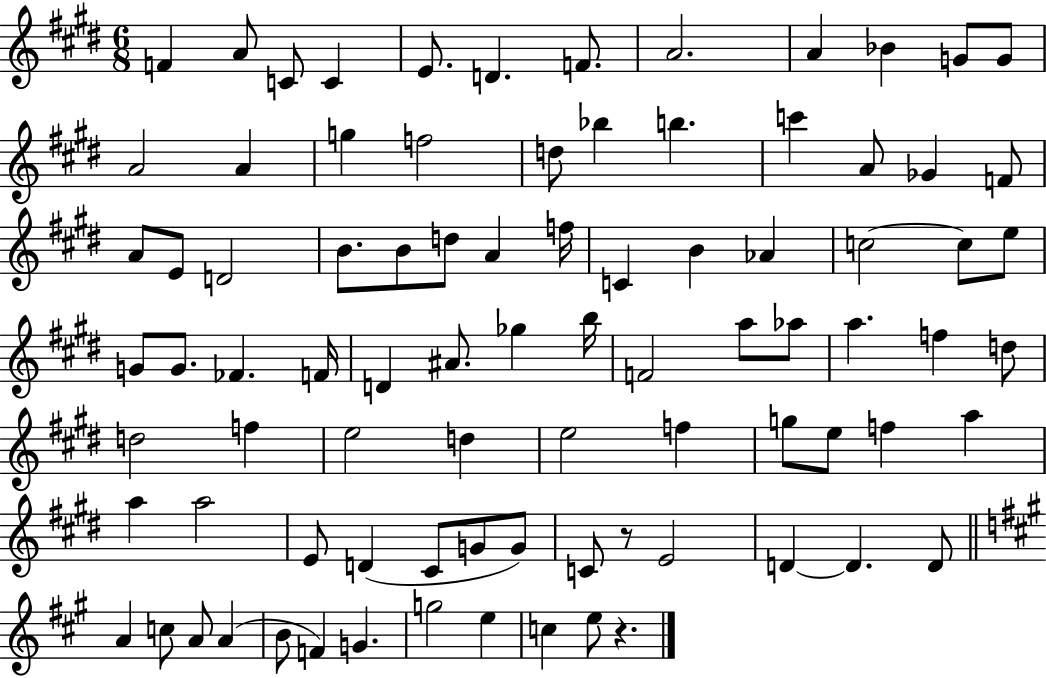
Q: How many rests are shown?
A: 2